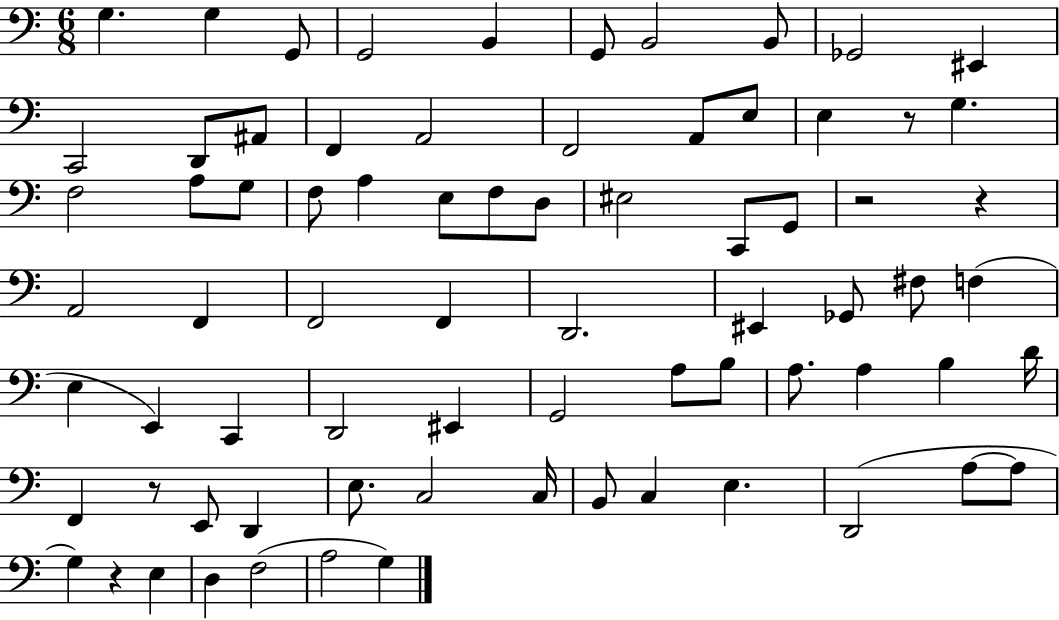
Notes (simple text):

G3/q. G3/q G2/e G2/h B2/q G2/e B2/h B2/e Gb2/h E#2/q C2/h D2/e A#2/e F2/q A2/h F2/h A2/e E3/e E3/q R/e G3/q. F3/h A3/e G3/e F3/e A3/q E3/e F3/e D3/e E#3/h C2/e G2/e R/h R/q A2/h F2/q F2/h F2/q D2/h. E#2/q Gb2/e F#3/e F3/q E3/q E2/q C2/q D2/h E#2/q G2/h A3/e B3/e A3/e. A3/q B3/q D4/s F2/q R/e E2/e D2/q E3/e. C3/h C3/s B2/e C3/q E3/q. D2/h A3/e A3/e G3/q R/q E3/q D3/q F3/h A3/h G3/q